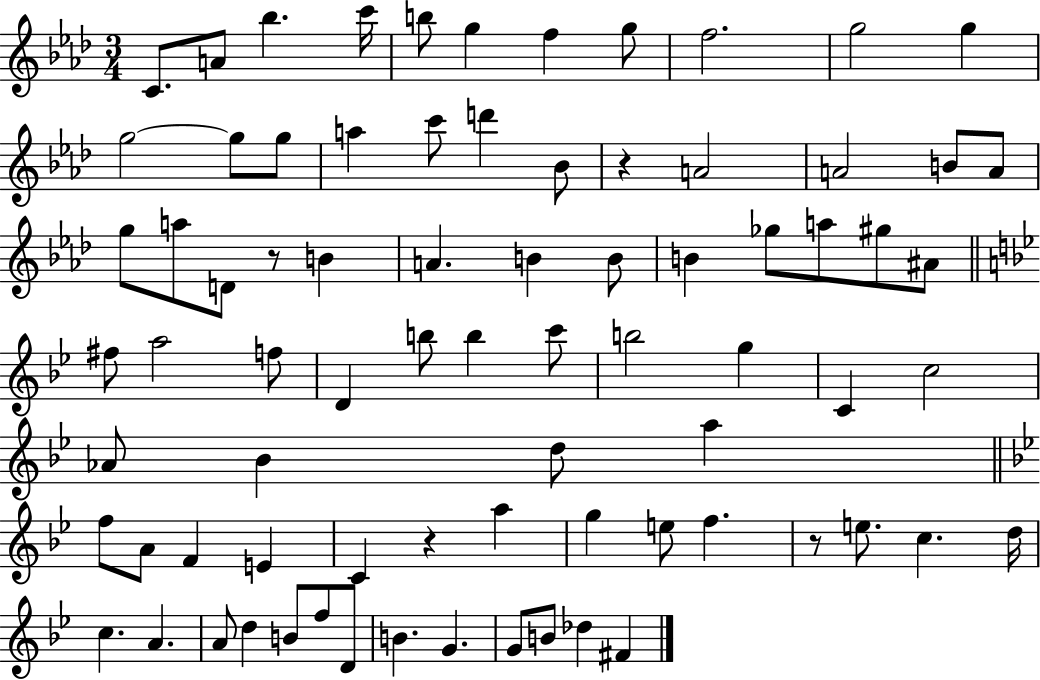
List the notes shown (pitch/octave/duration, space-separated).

C4/e. A4/e Bb5/q. C6/s B5/e G5/q F5/q G5/e F5/h. G5/h G5/q G5/h G5/e G5/e A5/q C6/e D6/q Bb4/e R/q A4/h A4/h B4/e A4/e G5/e A5/e D4/e R/e B4/q A4/q. B4/q B4/e B4/q Gb5/e A5/e G#5/e A#4/e F#5/e A5/h F5/e D4/q B5/e B5/q C6/e B5/h G5/q C4/q C5/h Ab4/e Bb4/q D5/e A5/q F5/e A4/e F4/q E4/q C4/q R/q A5/q G5/q E5/e F5/q. R/e E5/e. C5/q. D5/s C5/q. A4/q. A4/e D5/q B4/e F5/e D4/e B4/q. G4/q. G4/e B4/e Db5/q F#4/q